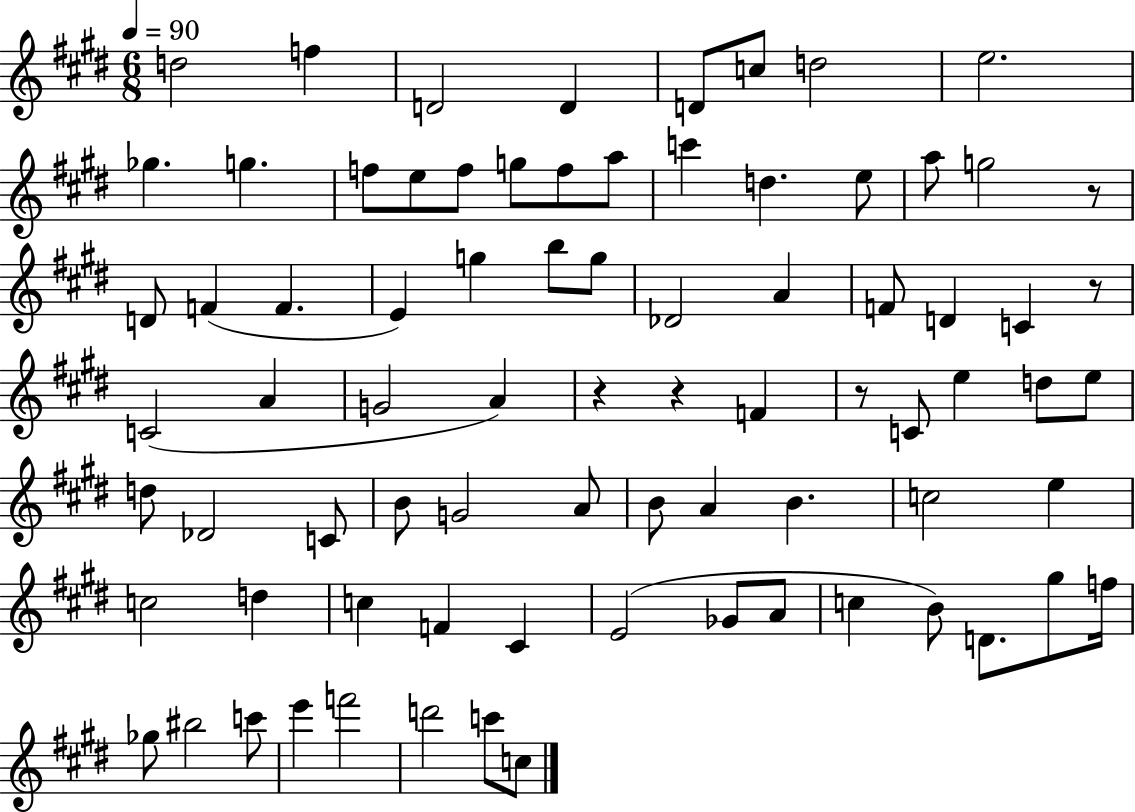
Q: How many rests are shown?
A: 5